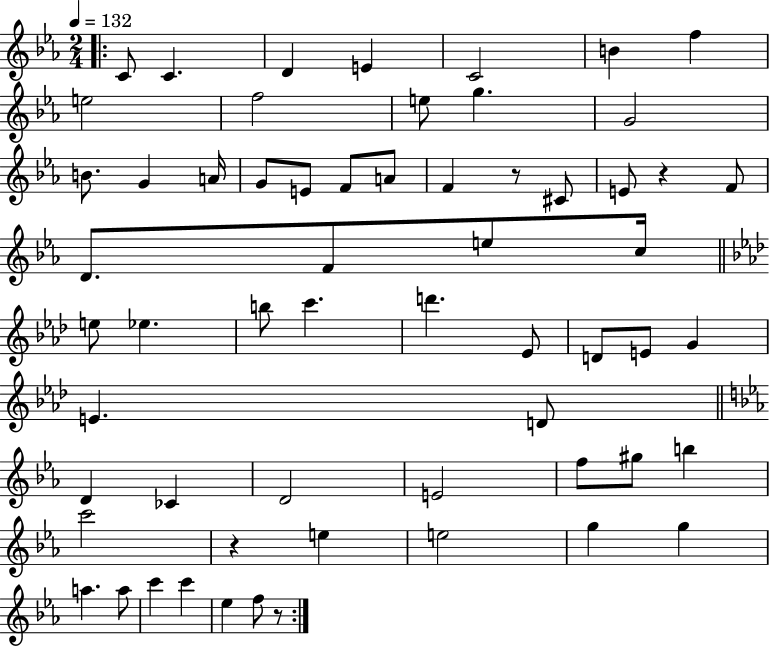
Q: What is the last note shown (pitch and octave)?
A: F5